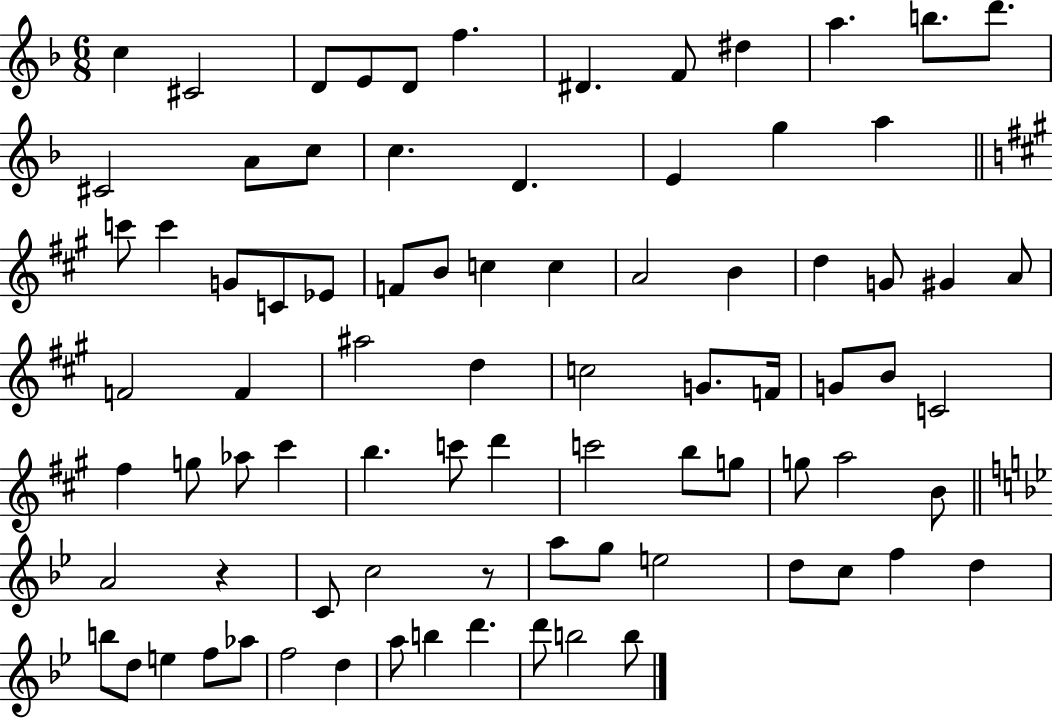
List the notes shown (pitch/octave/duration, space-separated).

C5/q C#4/h D4/e E4/e D4/e F5/q. D#4/q. F4/e D#5/q A5/q. B5/e. D6/e. C#4/h A4/e C5/e C5/q. D4/q. E4/q G5/q A5/q C6/e C6/q G4/e C4/e Eb4/e F4/e B4/e C5/q C5/q A4/h B4/q D5/q G4/e G#4/q A4/e F4/h F4/q A#5/h D5/q C5/h G4/e. F4/s G4/e B4/e C4/h F#5/q G5/e Ab5/e C#6/q B5/q. C6/e D6/q C6/h B5/e G5/e G5/e A5/h B4/e A4/h R/q C4/e C5/h R/e A5/e G5/e E5/h D5/e C5/e F5/q D5/q B5/e D5/e E5/q F5/e Ab5/e F5/h D5/q A5/e B5/q D6/q. D6/e B5/h B5/e